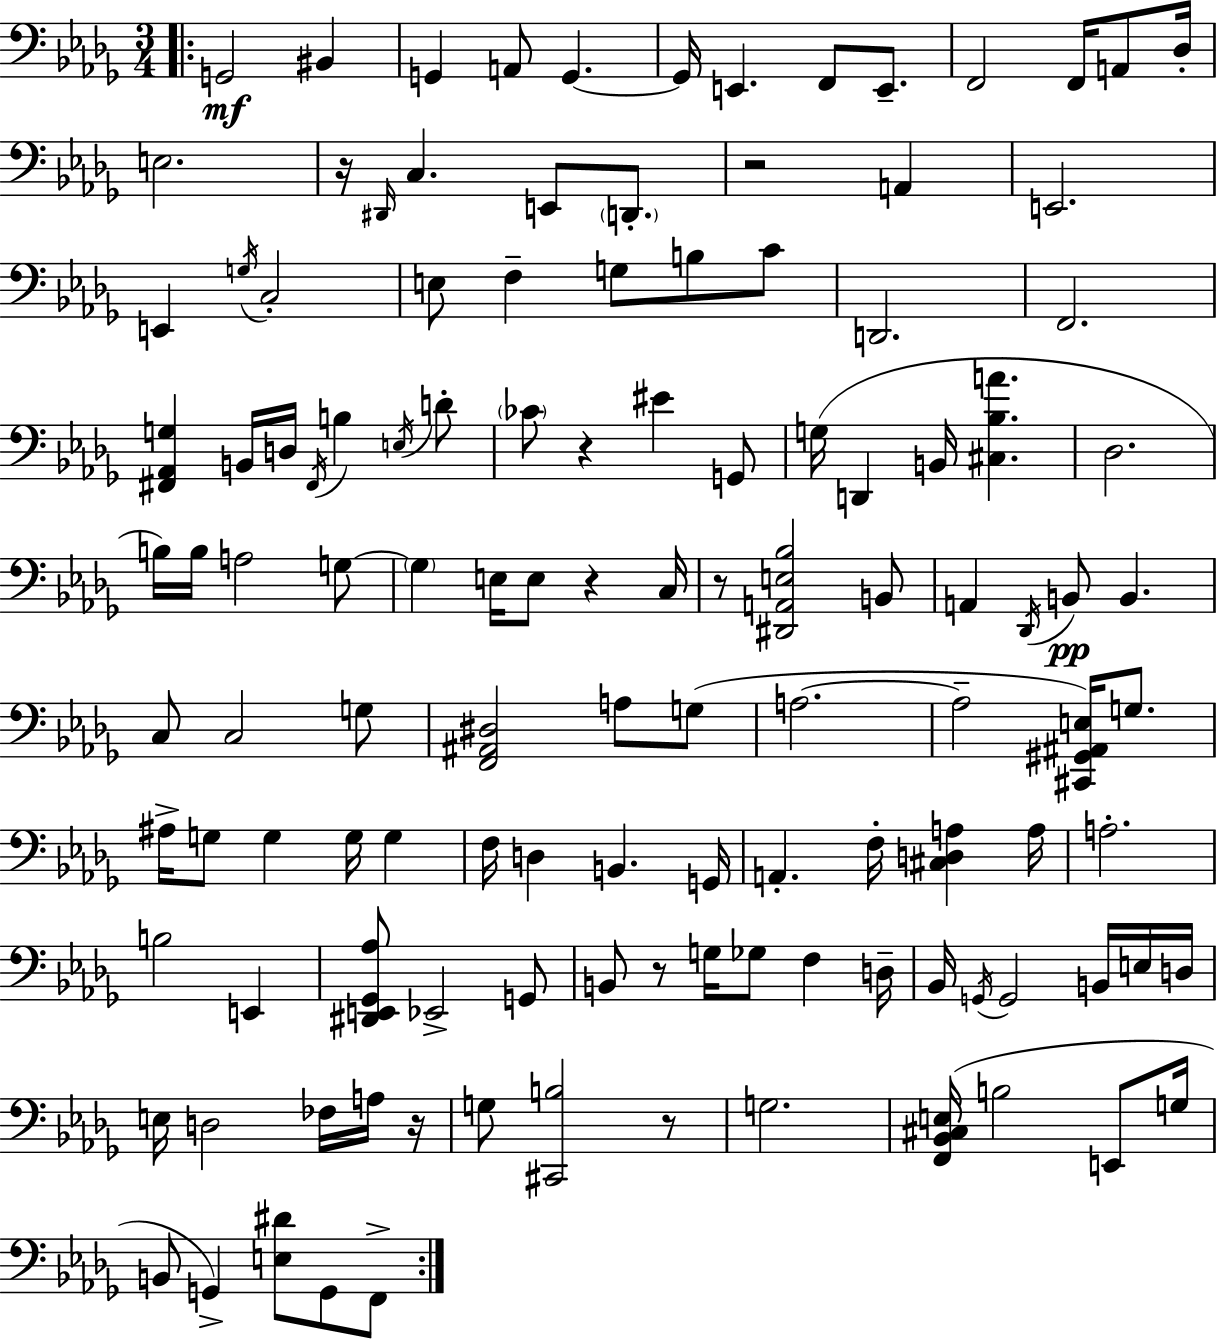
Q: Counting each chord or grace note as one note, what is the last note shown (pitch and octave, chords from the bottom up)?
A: F2